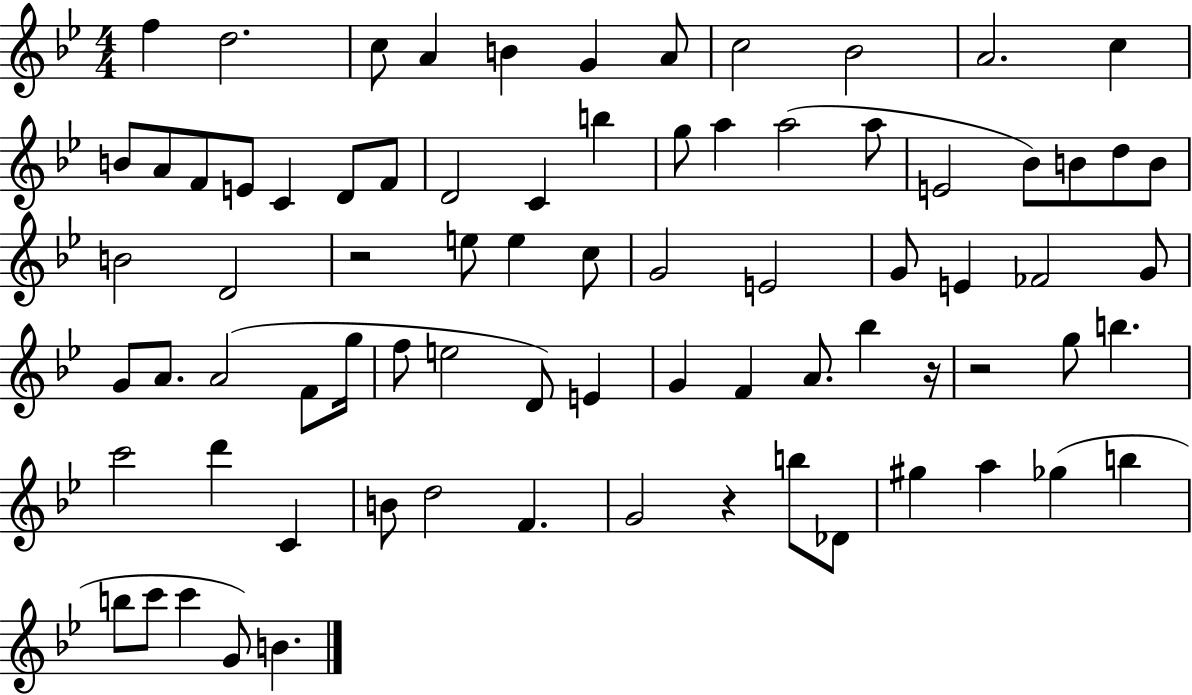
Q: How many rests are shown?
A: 4